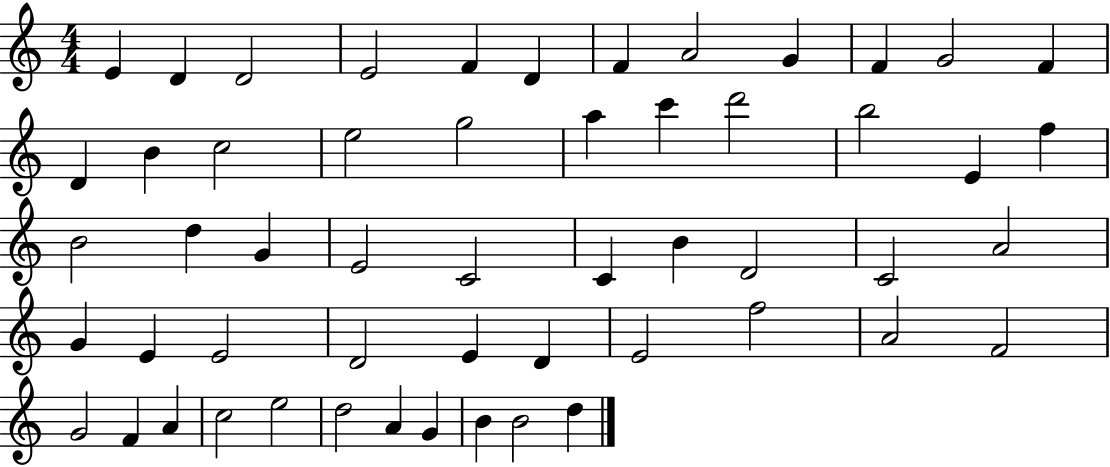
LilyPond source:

{
  \clef treble
  \numericTimeSignature
  \time 4/4
  \key c \major
  e'4 d'4 d'2 | e'2 f'4 d'4 | f'4 a'2 g'4 | f'4 g'2 f'4 | \break d'4 b'4 c''2 | e''2 g''2 | a''4 c'''4 d'''2 | b''2 e'4 f''4 | \break b'2 d''4 g'4 | e'2 c'2 | c'4 b'4 d'2 | c'2 a'2 | \break g'4 e'4 e'2 | d'2 e'4 d'4 | e'2 f''2 | a'2 f'2 | \break g'2 f'4 a'4 | c''2 e''2 | d''2 a'4 g'4 | b'4 b'2 d''4 | \break \bar "|."
}